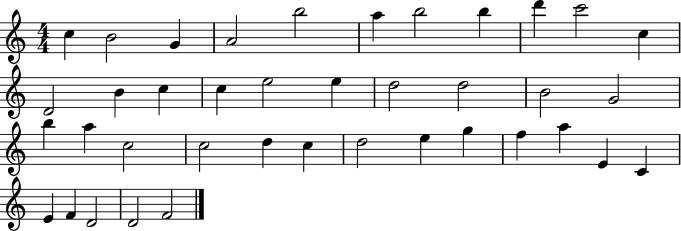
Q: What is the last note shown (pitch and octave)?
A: F4